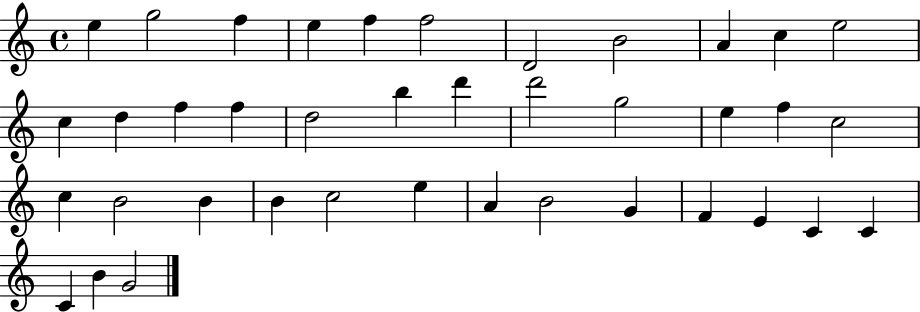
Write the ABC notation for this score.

X:1
T:
M:C
L:1/8
K:C
e2 g4 f2 | e2 f2 f4 | D4 B4 | A2 c2 e4 |
c2 d2 f2 f2 | d4 b2 d'2 | d'4 g4 | e2 f2 c4 |
c2 B4 B2 | B2 c4 e2 | A2 B4 G2 | F2 E2 C2 C2 |
C2 B2 G4 |]